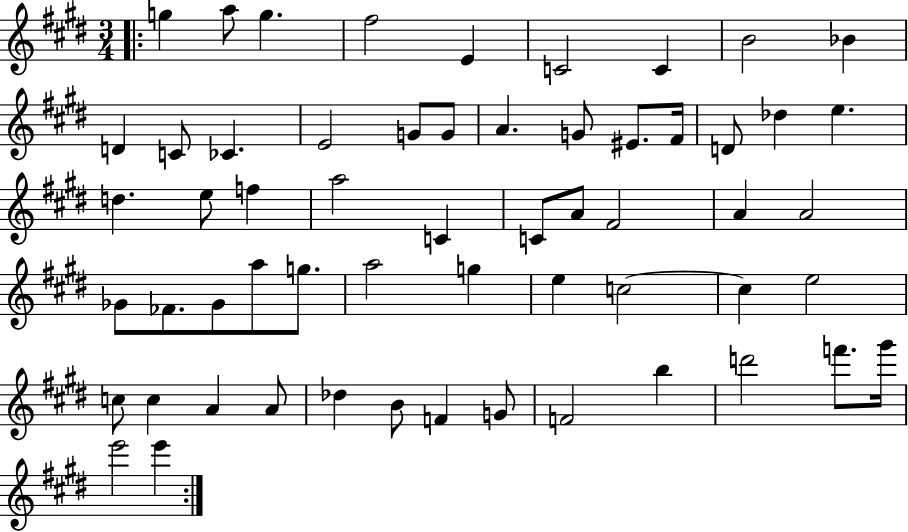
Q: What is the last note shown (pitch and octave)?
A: E6